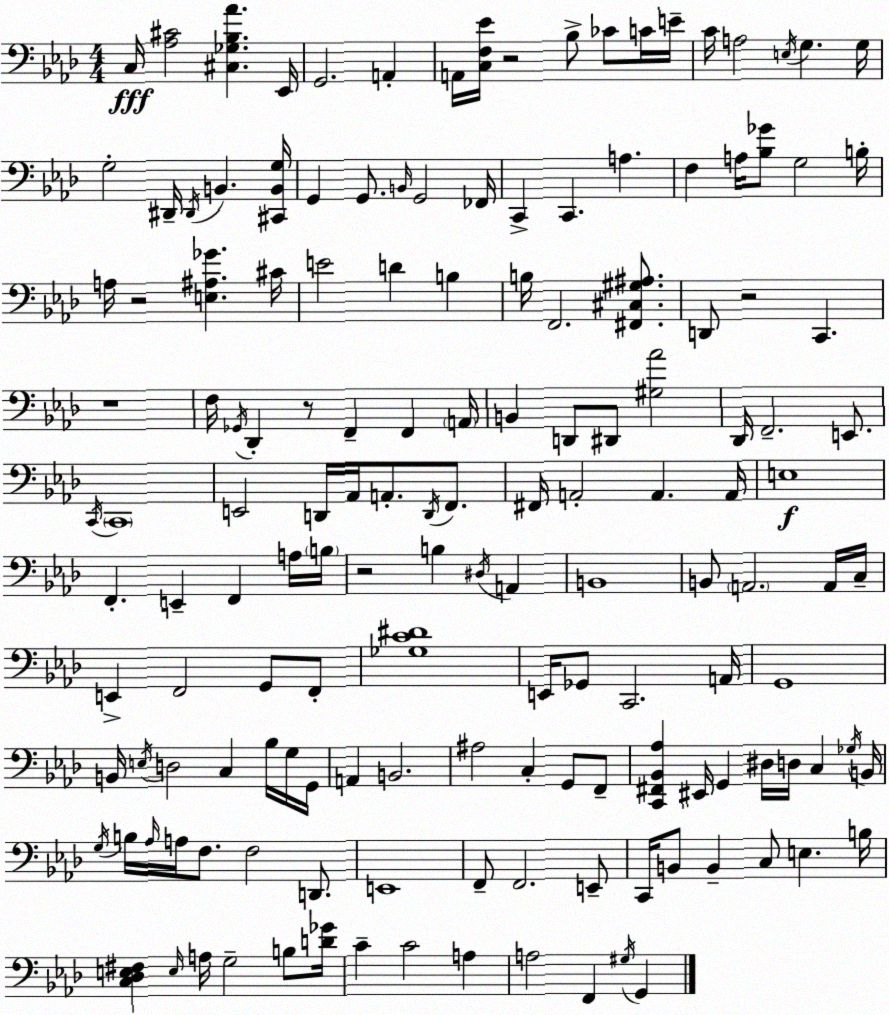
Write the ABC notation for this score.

X:1
T:
M:4/4
L:1/8
K:Ab clef=bass
!fff!C,/2 [A,^C]4 [^C,_G,B,A]3 E,,/2 | G,,6 .=A,,2 | =A,,/2 [C,F,E]/2 z4 !accent!B, _C =C/2 !tenuto!=E/2 | C/2 =A,4 {/=E,/2} G,3 G,/2 |
.G,4 !tenuto!^D,,/2 {/^D,,/2} =B,,3 [^C,,=B,,G,]/2 | G,,2 G,,3/2 {=B,,/2} G,,4 _F,,/2 | !accent!C,,2 C,,3 =A,3 | F,2 =A,/2 [B,_G] =G,4 .=B,/2 |
=A,/2 z4 [=E,^A,_G]3 ^C/2 | =E4 =D2 =B,2 | =B,/2 F,,6 [^F,,^C,^G,^A,]3/2 | =D,, z4 C,,3 |
z8 | F,/2 {/_G,,/2} .D,,2 z !tenuto!F,,2 F,,2 =A,,/2 | =B,,2 =D,, ^D,, [^G,A]4 | D,,/2 !tenuto!F,,6 =E,,3/2 |
{/C,,/2} C,,8 | =E,,4 =D,,/2 A,,/2 .=A,,3/2 {/=D,,/2} F,,3/2 | ^F,,/2 .=A,,4 =A,,3 =A,,/2 | !f!=E,8 |
.F,,3 !tenuto!=E,,2 F,,2 =A,/2 =B,/2 | z4 =B,2 {/^D,/2} =A,,2 | =B,,8 | =B,, =A,,6 =A,,/2 !tenuto!C,/2 |
!accent!=E,,2 F,,4 G,, .F,, | [_G,C^D]8 | =E,,/2 _G,, C,,6 =A,,/2 | G,,8 |
=B,,/2 {/=E,/2} =D,4 C,2 _B,/2 G,/2 G,,/2 | =A,,2 =B,,6 | ^A,4 .C,2 G,, !tenuto!F,, | [C,,^F,,B,,A,]2 ^E,,/2 G,,2 ^D,/2 =D,/2 C,2 {/_G,/2} =B,,/2 |
{/G,/2} =B,/2 {A,/2} =A,/2 F,3/2 F,4 =D,,3/2 | =E,,8 | !tenuto!F,, F,,6 !tenuto!=E,, | C,,/2 =B,, !tenuto!=B,,2 C, =E,3 =B,/2 |
[C,D,=E,^F,]2 {=E,/2} =A,/2 !tenuto!G,4 =B, [=D_G]/2 | !tenuto!C2 C4 =A,2 | =A,4 F,,2 {/^G,/2} =G,,2 |]